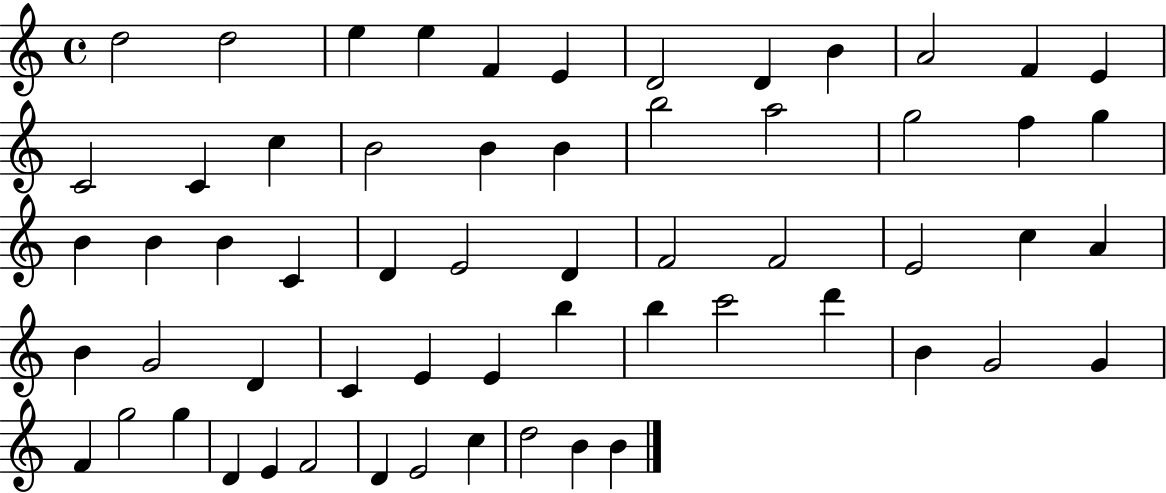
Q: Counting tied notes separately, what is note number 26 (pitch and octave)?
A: B4